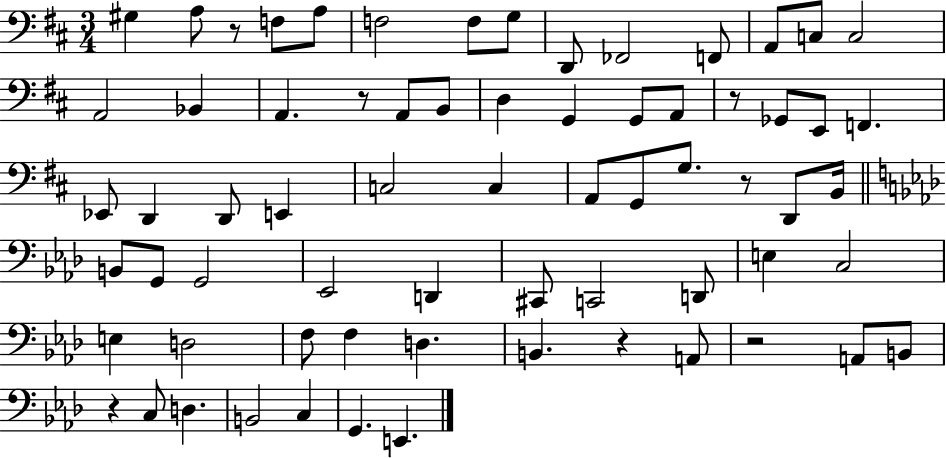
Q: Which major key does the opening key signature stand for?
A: D major